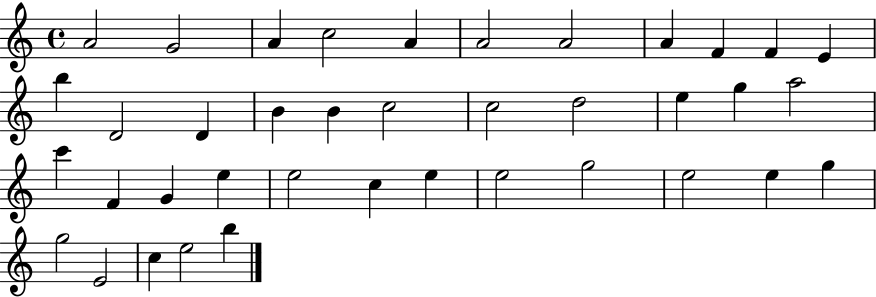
{
  \clef treble
  \time 4/4
  \defaultTimeSignature
  \key c \major
  a'2 g'2 | a'4 c''2 a'4 | a'2 a'2 | a'4 f'4 f'4 e'4 | \break b''4 d'2 d'4 | b'4 b'4 c''2 | c''2 d''2 | e''4 g''4 a''2 | \break c'''4 f'4 g'4 e''4 | e''2 c''4 e''4 | e''2 g''2 | e''2 e''4 g''4 | \break g''2 e'2 | c''4 e''2 b''4 | \bar "|."
}